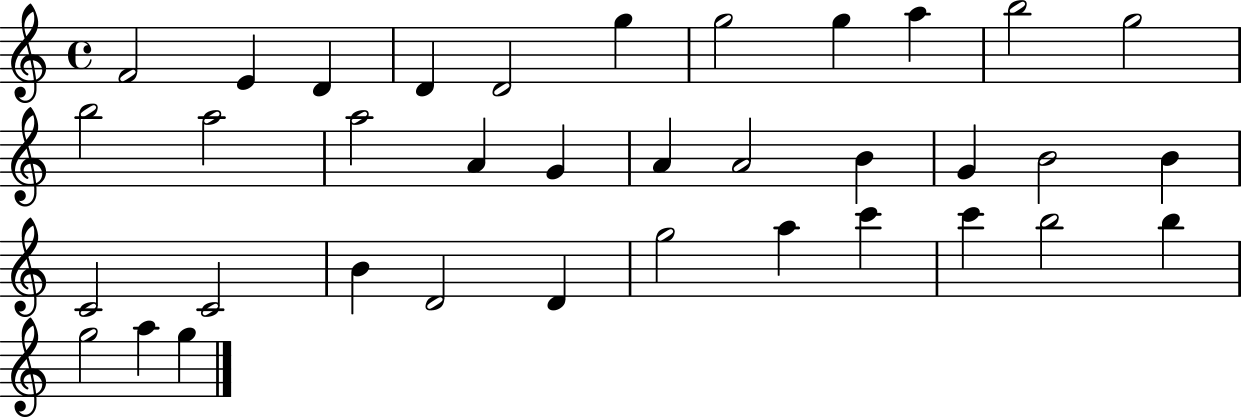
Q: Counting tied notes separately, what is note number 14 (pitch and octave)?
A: A5